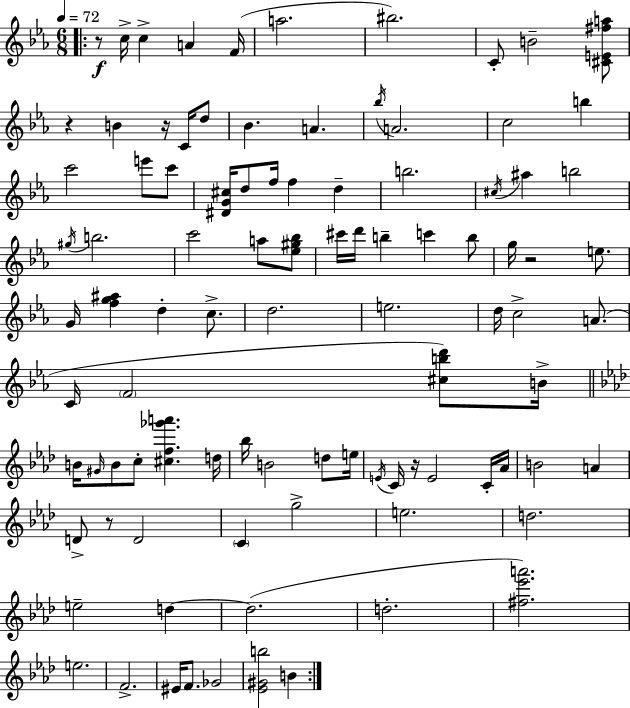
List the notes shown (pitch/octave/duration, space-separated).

R/e C5/s C5/q A4/q F4/s A5/h. B#5/h. C4/e B4/h [C#4,E4,F#5,A5]/e R/q B4/q R/s C4/s D5/e Bb4/q. A4/q. {Bb5/s} A4/h. C5/h B5/q C6/h E6/e C6/e [D#4,G4,C#5]/s D5/e F5/s F5/q D5/q B5/h. {C#5/s} A#5/q B5/h {G#5/s} B5/h. C6/h A5/e [Eb5,G#5,Bb5]/e C#6/s D6/s B5/q C6/q B5/e G5/s R/h E5/e. G4/s [F5,G5,A#5]/q D5/q C5/e. D5/h. E5/h. D5/s C5/h A4/e. C4/s F4/h [C#5,B5,D6]/e B4/s B4/s {G#4/s} B4/e C5/e [C#5,F5,Gb6,A6]/q. D5/s Bb5/s B4/h D5/e E5/s {E4/s} C4/s R/s E4/h C4/s Ab4/s B4/h A4/q D4/e R/e D4/h C4/q G5/h E5/h. D5/h. E5/h D5/q D5/h. D5/h. [F#5,Eb6,A6]/h. E5/h. F4/h. E#4/s F4/e. Gb4/h [Eb4,G#4,B5]/h B4/q